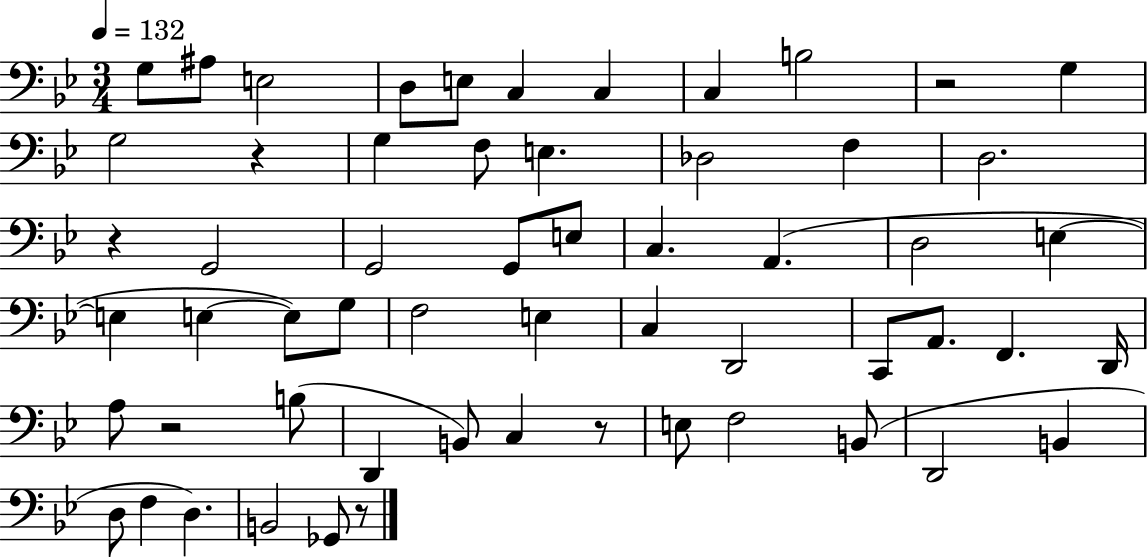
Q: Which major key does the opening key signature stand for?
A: Bb major